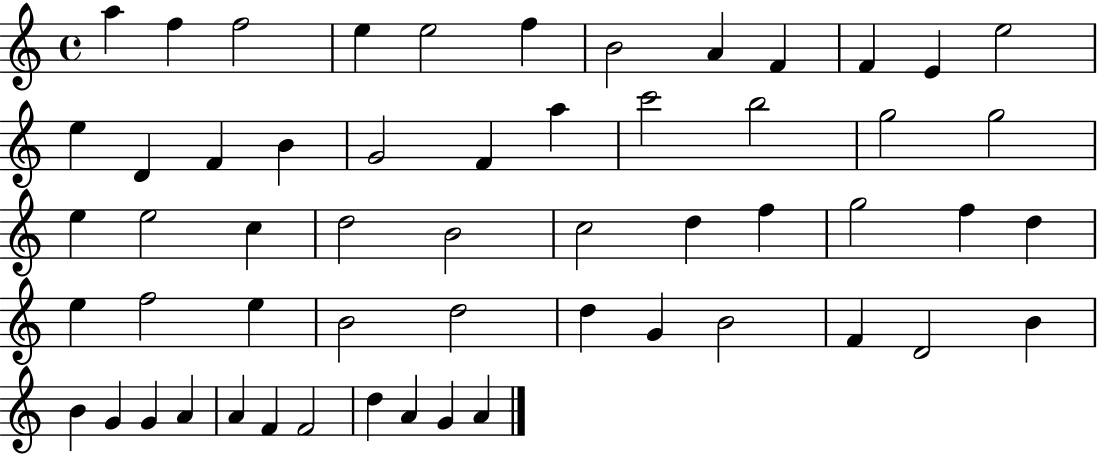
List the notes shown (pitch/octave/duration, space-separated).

A5/q F5/q F5/h E5/q E5/h F5/q B4/h A4/q F4/q F4/q E4/q E5/h E5/q D4/q F4/q B4/q G4/h F4/q A5/q C6/h B5/h G5/h G5/h E5/q E5/h C5/q D5/h B4/h C5/h D5/q F5/q G5/h F5/q D5/q E5/q F5/h E5/q B4/h D5/h D5/q G4/q B4/h F4/q D4/h B4/q B4/q G4/q G4/q A4/q A4/q F4/q F4/h D5/q A4/q G4/q A4/q